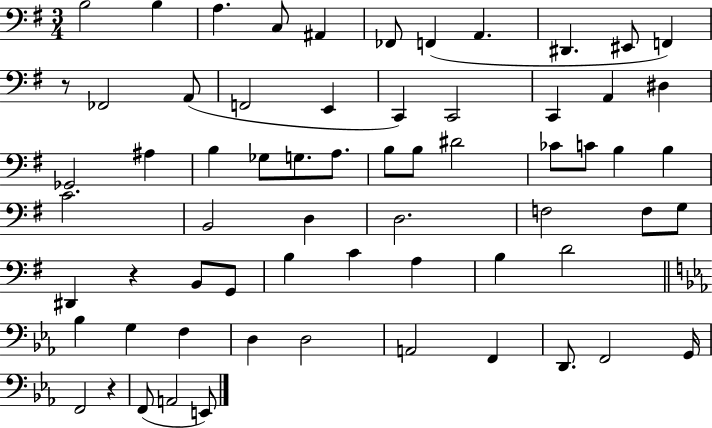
B3/h B3/q A3/q. C3/e A#2/q Fb2/e F2/q A2/q. D#2/q. E#2/e F2/q R/e Fb2/h A2/e F2/h E2/q C2/q C2/h C2/q A2/q D#3/q Gb2/h A#3/q B3/q Gb3/e G3/e. A3/e. B3/e B3/e D#4/h Cb4/e C4/e B3/q B3/q C4/h. B2/h D3/q D3/h. F3/h F3/e G3/e D#2/q R/q B2/e G2/e B3/q C4/q A3/q B3/q D4/h Bb3/q G3/q F3/q D3/q D3/h A2/h F2/q D2/e. F2/h G2/s F2/h R/q F2/e A2/h E2/e